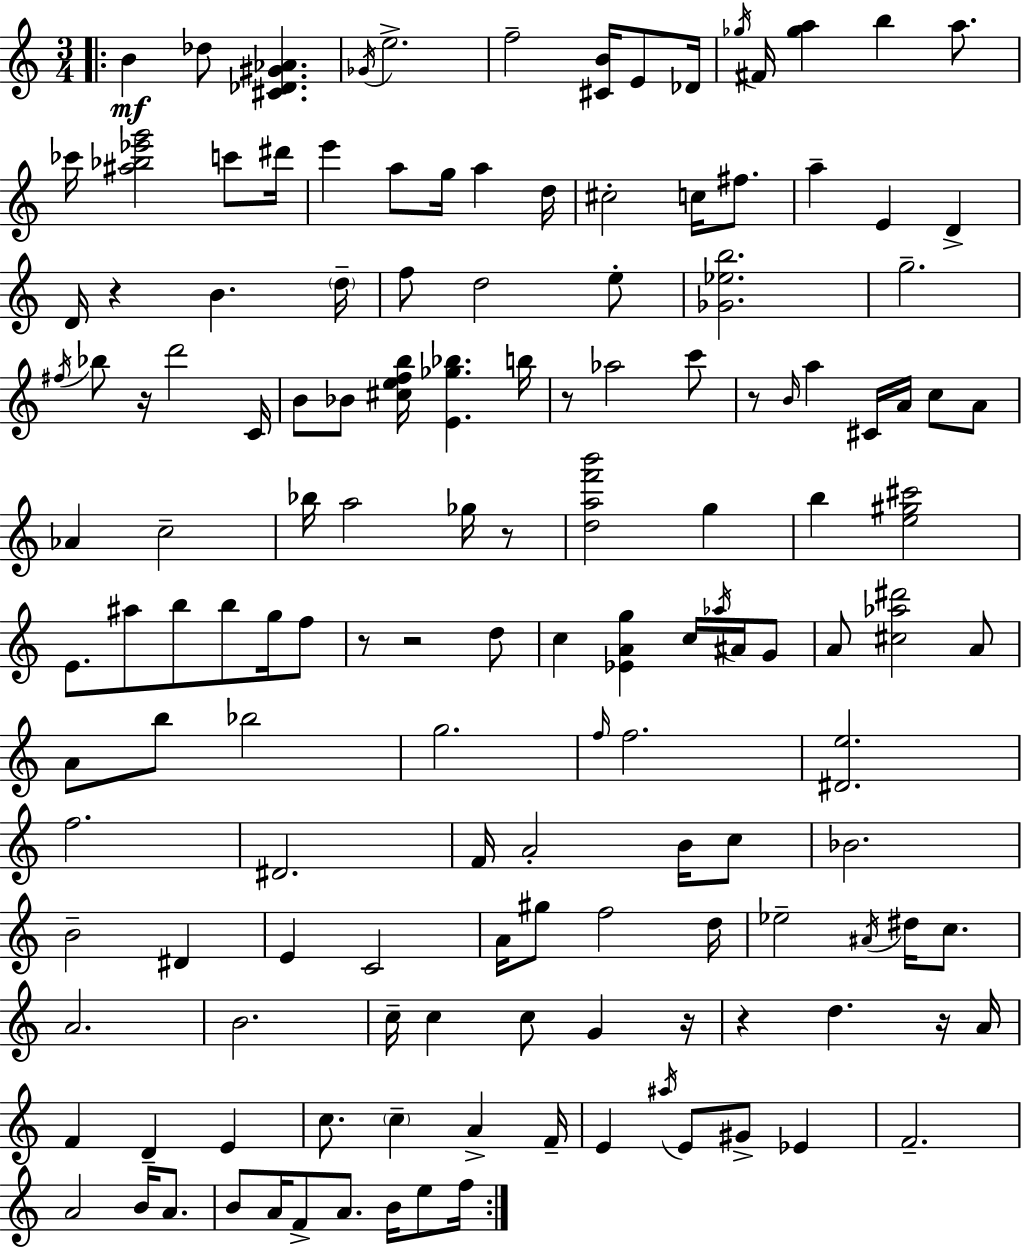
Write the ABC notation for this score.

X:1
T:
M:3/4
L:1/8
K:C
|: !mf!B2 _d [^C_D^G_A]3 | {/_G/2} !accent!e6 | !tenuto!f4 [^CB]/2 E _D/2 | {/_g/2} ^F/2 [_ga]2 b2 a3/2 |
_c'/2 [^a_b_e'g']4 =c' ^d'/2 | e'2 a g/2 a2 d/2 | .^c4 =c/2 ^f3/2 | !tenuto!a2 E2 !accent!D2 |
D/2 z2 B3 !tenuto!d/2 | f d4 .e | [_G_eb]6 | !tenuto!g6 |
{/^f/2} _b z/2 d'4 C/2 | B _B [^cef=b]/2 [E_g_b]3 =b/2 | z _a4 c' | z {B/2} a2 ^C/2 A/2 =c A |
_A2 !tenuto!c4 | _b/2 a4 _g/2 z | [daf'b']4 g2 | b2 [e^g^c']4 |
E3/2 ^a b b g/2 f | z z4 d | c2 [_EAg]2 c/2 {/_a/2} ^A/2 G | A [^c_a^d']4 =A |
A b _b4 | g6 | {f/2} f6 | [^De]6 |
f6 | ^D6 | F/2 .A4 B/2 c | _B6 |
!tenuto!B4 ^D2 | E2 C4 | A/2 ^g f4 d/2 | !tenuto!_e4 {/^A/2} ^d/2 c3/2 |
A6 | B6 | !tenuto!c/2 c2 c G2 z/2 | z2 d3 z/2 A/2 |
F2 !tenuto!D2 E2 | c3/2 !tenuto!c2 !accent!A2 !tenuto!F/2 | E2 {/^a/2} E !accent!^G _E2 | !tenuto!F6 |
A4 B/2 A3/2 | B A/2 !accent!F A3/2 B/2 e f/2 :|